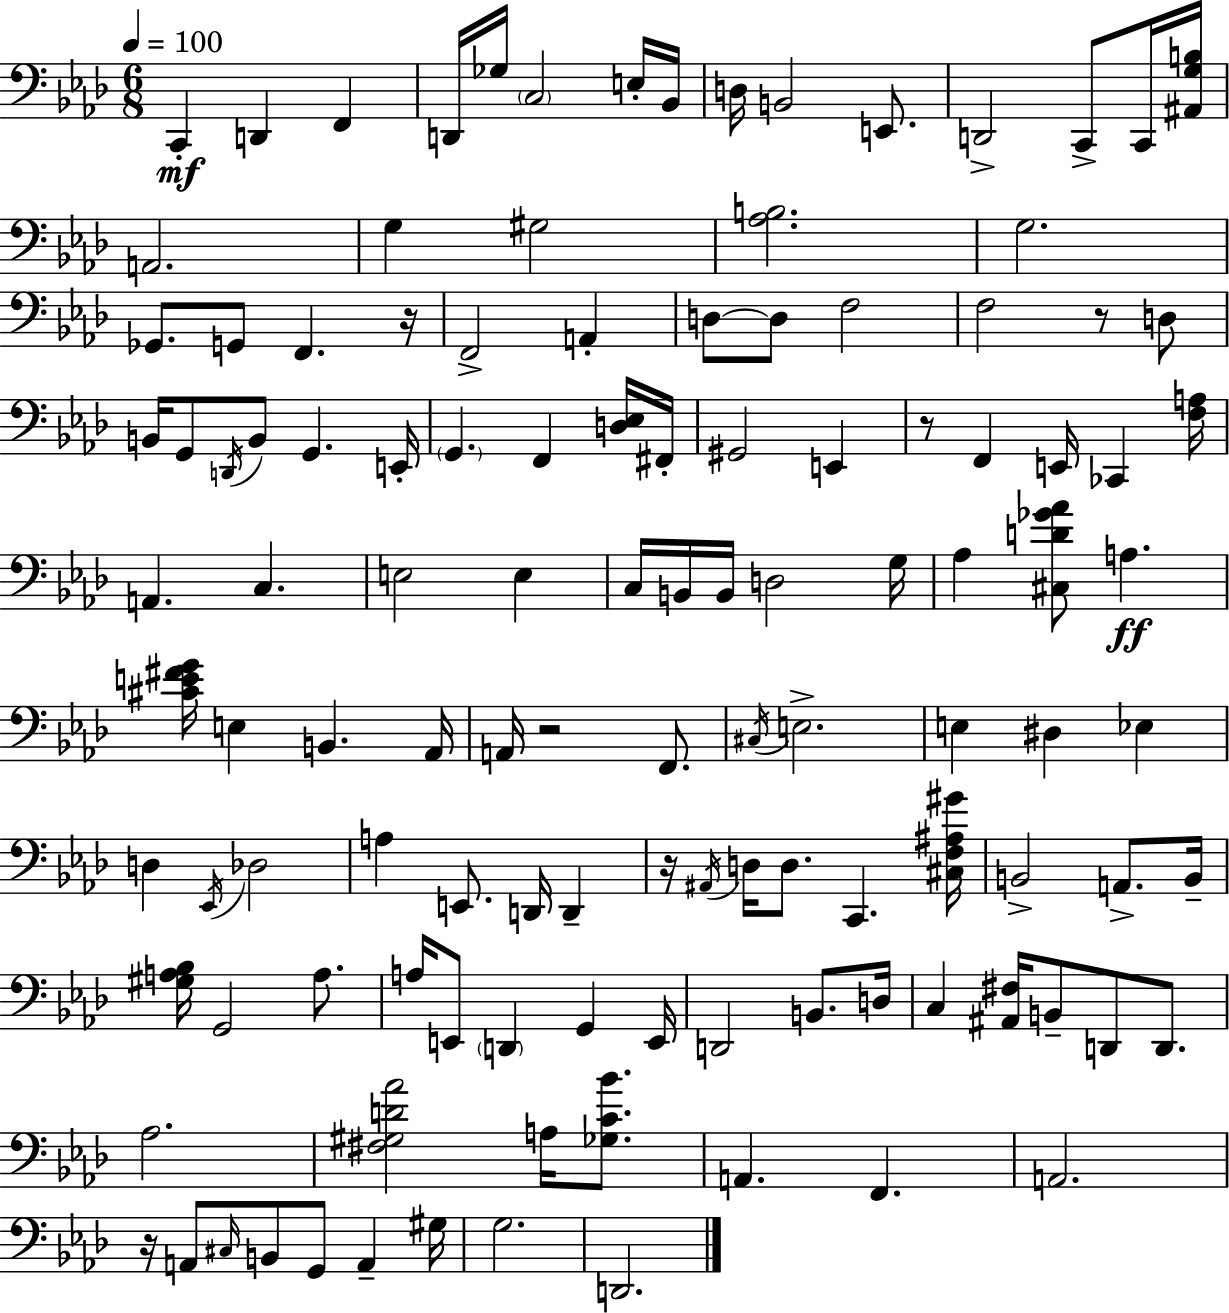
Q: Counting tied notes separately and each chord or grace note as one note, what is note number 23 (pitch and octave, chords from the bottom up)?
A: F2